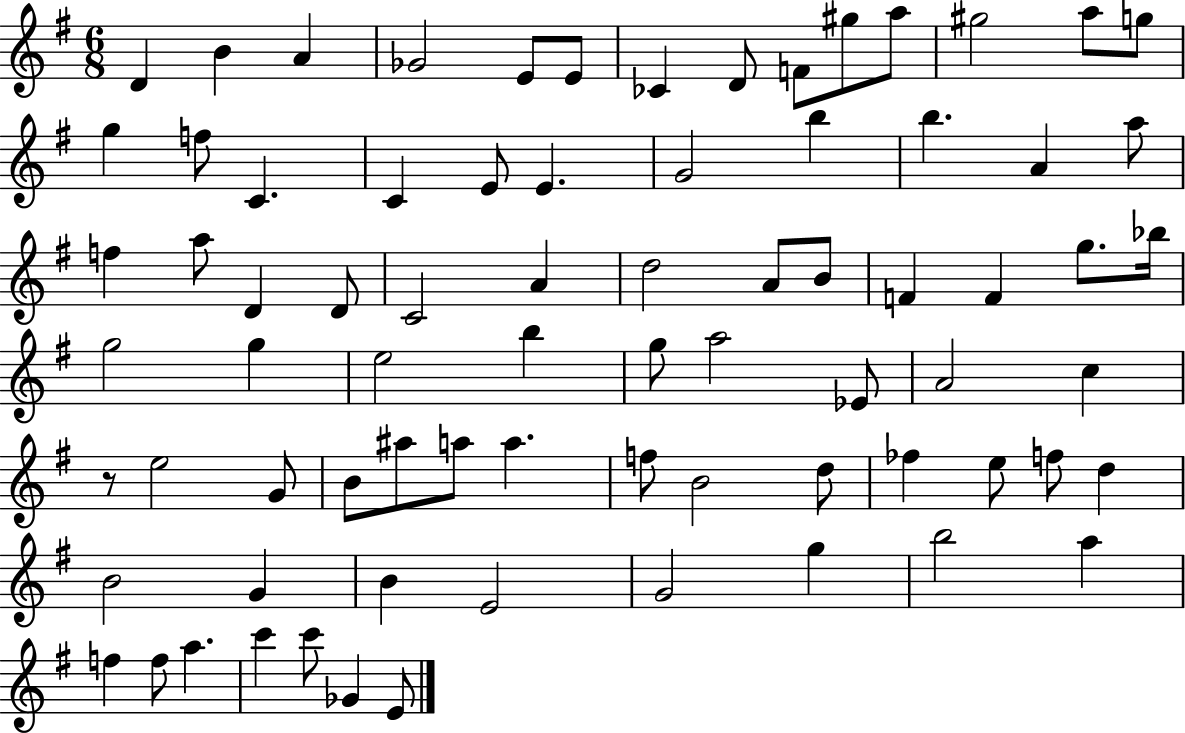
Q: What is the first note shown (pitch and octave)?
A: D4